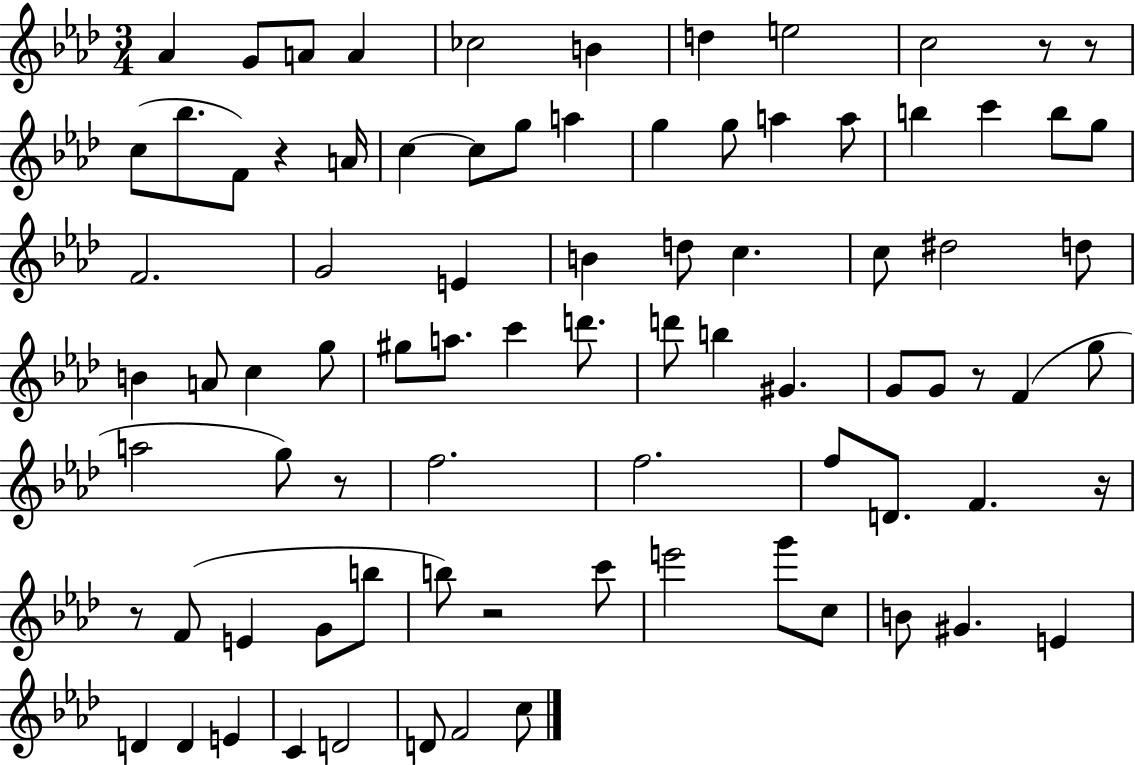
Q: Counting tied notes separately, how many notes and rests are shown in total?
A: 84